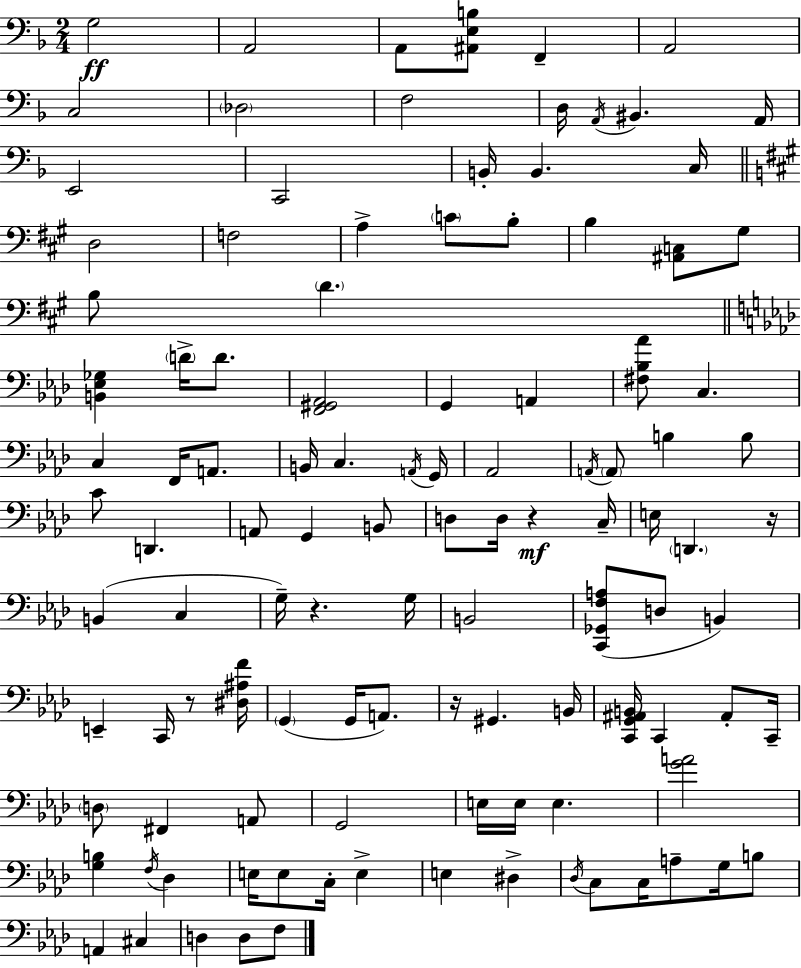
G3/h A2/h A2/e [A#2,E3,B3]/e F2/q A2/h C3/h Db3/h F3/h D3/s {A2/s} B#2/q. A2/s E2/h C2/h B2/s B2/q. C3/s D3/h F3/h A3/q C4/e B3/e B3/q [A#2,C3]/e G#3/e B3/e D4/q. [B2,Eb3,Gb3]/q D4/s D4/e. [F2,G#2,Ab2]/h G2/q A2/q [F#3,Bb3,Ab4]/e C3/q. C3/q F2/s A2/e. B2/s C3/q. {A2/s} G2/s Ab2/h {A2/s} A2/e B3/q B3/e C4/e D2/q. A2/e G2/q B2/e D3/e D3/s R/q C3/s E3/s D2/q. R/s B2/q C3/q G3/s R/q. G3/s B2/h [C2,Gb2,F3,A3]/e D3/e B2/q E2/q C2/s R/e [D#3,A#3,F4]/s G2/q G2/s A2/e. R/s G#2/q. B2/s [C2,G2,A#2,B2]/s C2/q A#2/e C2/s D3/e F#2/q A2/e G2/h E3/s E3/s E3/q. [G4,A4]/h [G3,B3]/q {F3/s} Db3/q E3/s E3/e C3/s E3/q E3/q D#3/q {Db3/s} C3/e C3/s A3/e G3/s B3/e A2/q C#3/q D3/q D3/e F3/e